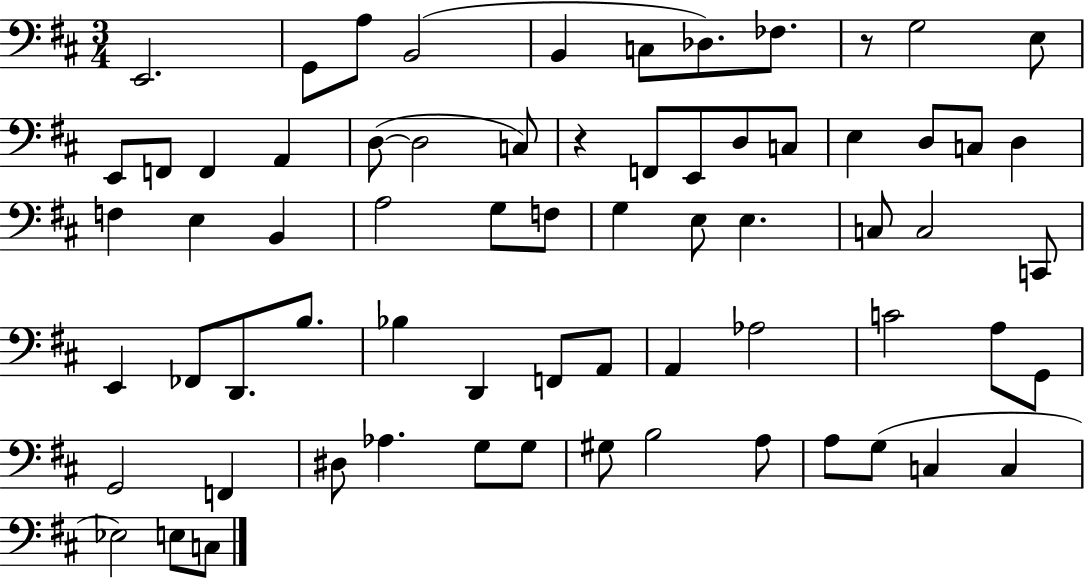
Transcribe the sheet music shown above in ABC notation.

X:1
T:
M:3/4
L:1/8
K:D clef=bass
E,,6 | G,, A, (B,,4 | B,,2 =C, _D,3/2) _F,3/2 | z G,4 E, |
E,, =F,, =F,,2 A,,2 | (D,- D,4 =C,) | z2 =F,, E,, D, =C, | E,2 D, =C, D,2 |
=F,2 E,2 B,,2 | A,4 G, =F, | G,2 E, E,3 | =C, =C,4 =C,, |
E,,2 _F,, D,,3/2 B,3/2 | _B,2 D,,2 =F,, A,, | A,,2 _A,4 | =C4 A, G,, |
G,,4 =F,,2 | ^D, _A,3 G, G, | ^G, B,4 A, | A, (G, =C,2 =C,2 |
_E,4) =E, =C, |]